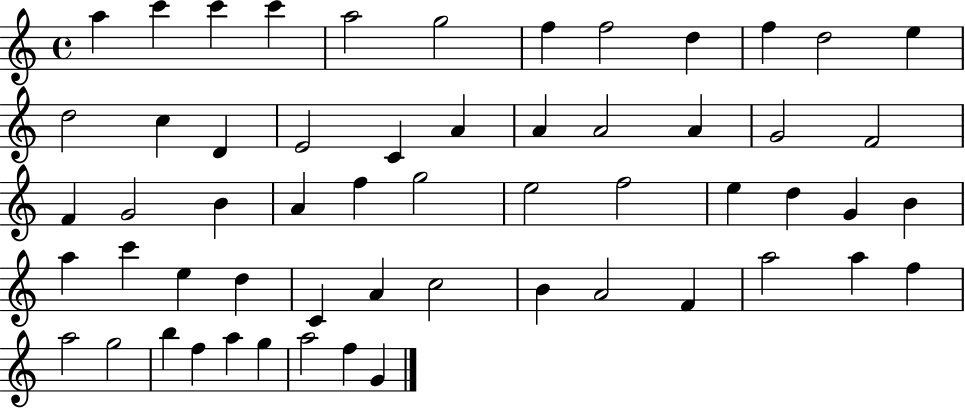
{
  \clef treble
  \time 4/4
  \defaultTimeSignature
  \key c \major
  a''4 c'''4 c'''4 c'''4 | a''2 g''2 | f''4 f''2 d''4 | f''4 d''2 e''4 | \break d''2 c''4 d'4 | e'2 c'4 a'4 | a'4 a'2 a'4 | g'2 f'2 | \break f'4 g'2 b'4 | a'4 f''4 g''2 | e''2 f''2 | e''4 d''4 g'4 b'4 | \break a''4 c'''4 e''4 d''4 | c'4 a'4 c''2 | b'4 a'2 f'4 | a''2 a''4 f''4 | \break a''2 g''2 | b''4 f''4 a''4 g''4 | a''2 f''4 g'4 | \bar "|."
}